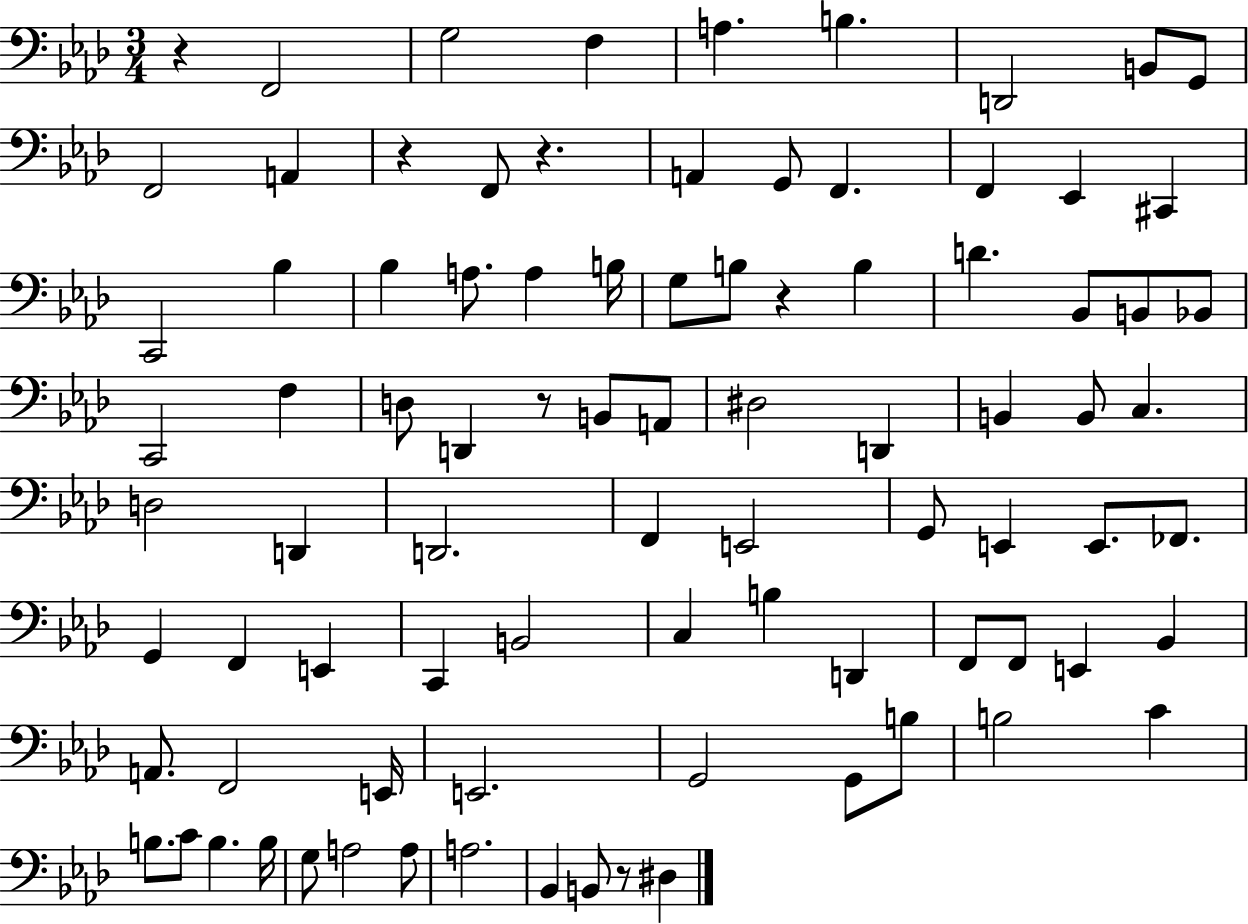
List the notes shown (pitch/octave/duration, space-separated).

R/q F2/h G3/h F3/q A3/q. B3/q. D2/h B2/e G2/e F2/h A2/q R/q F2/e R/q. A2/q G2/e F2/q. F2/q Eb2/q C#2/q C2/h Bb3/q Bb3/q A3/e. A3/q B3/s G3/e B3/e R/q B3/q D4/q. Bb2/e B2/e Bb2/e C2/h F3/q D3/e D2/q R/e B2/e A2/e D#3/h D2/q B2/q B2/e C3/q. D3/h D2/q D2/h. F2/q E2/h G2/e E2/q E2/e. Fb2/e. G2/q F2/q E2/q C2/q B2/h C3/q B3/q D2/q F2/e F2/e E2/q Bb2/q A2/e. F2/h E2/s E2/h. G2/h G2/e B3/e B3/h C4/q B3/e. C4/e B3/q. B3/s G3/e A3/h A3/e A3/h. Bb2/q B2/e R/e D#3/q